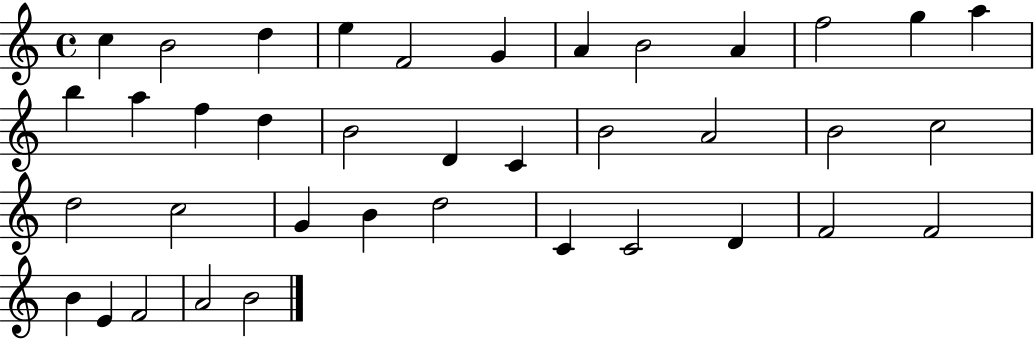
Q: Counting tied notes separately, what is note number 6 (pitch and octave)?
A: G4